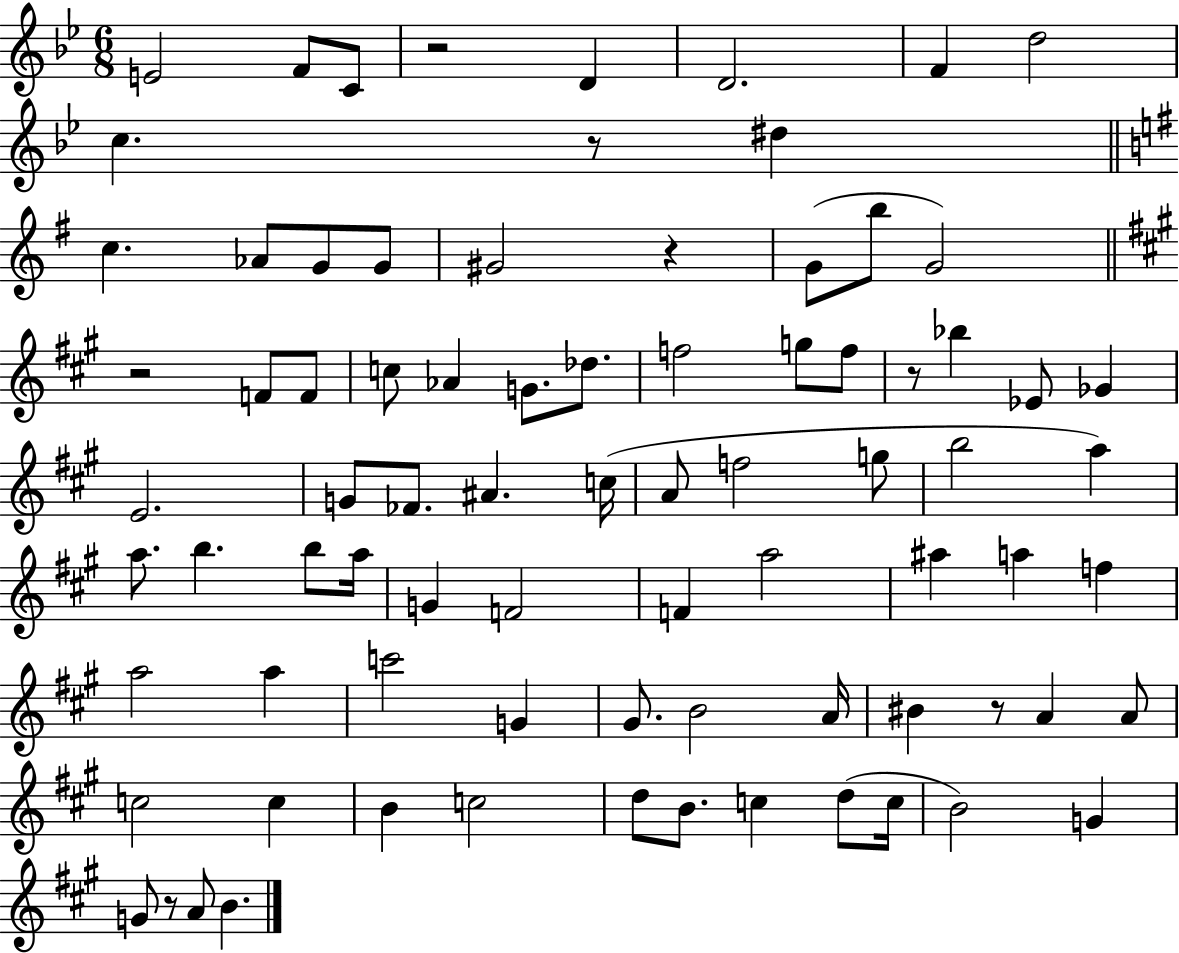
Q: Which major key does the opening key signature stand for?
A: Bb major